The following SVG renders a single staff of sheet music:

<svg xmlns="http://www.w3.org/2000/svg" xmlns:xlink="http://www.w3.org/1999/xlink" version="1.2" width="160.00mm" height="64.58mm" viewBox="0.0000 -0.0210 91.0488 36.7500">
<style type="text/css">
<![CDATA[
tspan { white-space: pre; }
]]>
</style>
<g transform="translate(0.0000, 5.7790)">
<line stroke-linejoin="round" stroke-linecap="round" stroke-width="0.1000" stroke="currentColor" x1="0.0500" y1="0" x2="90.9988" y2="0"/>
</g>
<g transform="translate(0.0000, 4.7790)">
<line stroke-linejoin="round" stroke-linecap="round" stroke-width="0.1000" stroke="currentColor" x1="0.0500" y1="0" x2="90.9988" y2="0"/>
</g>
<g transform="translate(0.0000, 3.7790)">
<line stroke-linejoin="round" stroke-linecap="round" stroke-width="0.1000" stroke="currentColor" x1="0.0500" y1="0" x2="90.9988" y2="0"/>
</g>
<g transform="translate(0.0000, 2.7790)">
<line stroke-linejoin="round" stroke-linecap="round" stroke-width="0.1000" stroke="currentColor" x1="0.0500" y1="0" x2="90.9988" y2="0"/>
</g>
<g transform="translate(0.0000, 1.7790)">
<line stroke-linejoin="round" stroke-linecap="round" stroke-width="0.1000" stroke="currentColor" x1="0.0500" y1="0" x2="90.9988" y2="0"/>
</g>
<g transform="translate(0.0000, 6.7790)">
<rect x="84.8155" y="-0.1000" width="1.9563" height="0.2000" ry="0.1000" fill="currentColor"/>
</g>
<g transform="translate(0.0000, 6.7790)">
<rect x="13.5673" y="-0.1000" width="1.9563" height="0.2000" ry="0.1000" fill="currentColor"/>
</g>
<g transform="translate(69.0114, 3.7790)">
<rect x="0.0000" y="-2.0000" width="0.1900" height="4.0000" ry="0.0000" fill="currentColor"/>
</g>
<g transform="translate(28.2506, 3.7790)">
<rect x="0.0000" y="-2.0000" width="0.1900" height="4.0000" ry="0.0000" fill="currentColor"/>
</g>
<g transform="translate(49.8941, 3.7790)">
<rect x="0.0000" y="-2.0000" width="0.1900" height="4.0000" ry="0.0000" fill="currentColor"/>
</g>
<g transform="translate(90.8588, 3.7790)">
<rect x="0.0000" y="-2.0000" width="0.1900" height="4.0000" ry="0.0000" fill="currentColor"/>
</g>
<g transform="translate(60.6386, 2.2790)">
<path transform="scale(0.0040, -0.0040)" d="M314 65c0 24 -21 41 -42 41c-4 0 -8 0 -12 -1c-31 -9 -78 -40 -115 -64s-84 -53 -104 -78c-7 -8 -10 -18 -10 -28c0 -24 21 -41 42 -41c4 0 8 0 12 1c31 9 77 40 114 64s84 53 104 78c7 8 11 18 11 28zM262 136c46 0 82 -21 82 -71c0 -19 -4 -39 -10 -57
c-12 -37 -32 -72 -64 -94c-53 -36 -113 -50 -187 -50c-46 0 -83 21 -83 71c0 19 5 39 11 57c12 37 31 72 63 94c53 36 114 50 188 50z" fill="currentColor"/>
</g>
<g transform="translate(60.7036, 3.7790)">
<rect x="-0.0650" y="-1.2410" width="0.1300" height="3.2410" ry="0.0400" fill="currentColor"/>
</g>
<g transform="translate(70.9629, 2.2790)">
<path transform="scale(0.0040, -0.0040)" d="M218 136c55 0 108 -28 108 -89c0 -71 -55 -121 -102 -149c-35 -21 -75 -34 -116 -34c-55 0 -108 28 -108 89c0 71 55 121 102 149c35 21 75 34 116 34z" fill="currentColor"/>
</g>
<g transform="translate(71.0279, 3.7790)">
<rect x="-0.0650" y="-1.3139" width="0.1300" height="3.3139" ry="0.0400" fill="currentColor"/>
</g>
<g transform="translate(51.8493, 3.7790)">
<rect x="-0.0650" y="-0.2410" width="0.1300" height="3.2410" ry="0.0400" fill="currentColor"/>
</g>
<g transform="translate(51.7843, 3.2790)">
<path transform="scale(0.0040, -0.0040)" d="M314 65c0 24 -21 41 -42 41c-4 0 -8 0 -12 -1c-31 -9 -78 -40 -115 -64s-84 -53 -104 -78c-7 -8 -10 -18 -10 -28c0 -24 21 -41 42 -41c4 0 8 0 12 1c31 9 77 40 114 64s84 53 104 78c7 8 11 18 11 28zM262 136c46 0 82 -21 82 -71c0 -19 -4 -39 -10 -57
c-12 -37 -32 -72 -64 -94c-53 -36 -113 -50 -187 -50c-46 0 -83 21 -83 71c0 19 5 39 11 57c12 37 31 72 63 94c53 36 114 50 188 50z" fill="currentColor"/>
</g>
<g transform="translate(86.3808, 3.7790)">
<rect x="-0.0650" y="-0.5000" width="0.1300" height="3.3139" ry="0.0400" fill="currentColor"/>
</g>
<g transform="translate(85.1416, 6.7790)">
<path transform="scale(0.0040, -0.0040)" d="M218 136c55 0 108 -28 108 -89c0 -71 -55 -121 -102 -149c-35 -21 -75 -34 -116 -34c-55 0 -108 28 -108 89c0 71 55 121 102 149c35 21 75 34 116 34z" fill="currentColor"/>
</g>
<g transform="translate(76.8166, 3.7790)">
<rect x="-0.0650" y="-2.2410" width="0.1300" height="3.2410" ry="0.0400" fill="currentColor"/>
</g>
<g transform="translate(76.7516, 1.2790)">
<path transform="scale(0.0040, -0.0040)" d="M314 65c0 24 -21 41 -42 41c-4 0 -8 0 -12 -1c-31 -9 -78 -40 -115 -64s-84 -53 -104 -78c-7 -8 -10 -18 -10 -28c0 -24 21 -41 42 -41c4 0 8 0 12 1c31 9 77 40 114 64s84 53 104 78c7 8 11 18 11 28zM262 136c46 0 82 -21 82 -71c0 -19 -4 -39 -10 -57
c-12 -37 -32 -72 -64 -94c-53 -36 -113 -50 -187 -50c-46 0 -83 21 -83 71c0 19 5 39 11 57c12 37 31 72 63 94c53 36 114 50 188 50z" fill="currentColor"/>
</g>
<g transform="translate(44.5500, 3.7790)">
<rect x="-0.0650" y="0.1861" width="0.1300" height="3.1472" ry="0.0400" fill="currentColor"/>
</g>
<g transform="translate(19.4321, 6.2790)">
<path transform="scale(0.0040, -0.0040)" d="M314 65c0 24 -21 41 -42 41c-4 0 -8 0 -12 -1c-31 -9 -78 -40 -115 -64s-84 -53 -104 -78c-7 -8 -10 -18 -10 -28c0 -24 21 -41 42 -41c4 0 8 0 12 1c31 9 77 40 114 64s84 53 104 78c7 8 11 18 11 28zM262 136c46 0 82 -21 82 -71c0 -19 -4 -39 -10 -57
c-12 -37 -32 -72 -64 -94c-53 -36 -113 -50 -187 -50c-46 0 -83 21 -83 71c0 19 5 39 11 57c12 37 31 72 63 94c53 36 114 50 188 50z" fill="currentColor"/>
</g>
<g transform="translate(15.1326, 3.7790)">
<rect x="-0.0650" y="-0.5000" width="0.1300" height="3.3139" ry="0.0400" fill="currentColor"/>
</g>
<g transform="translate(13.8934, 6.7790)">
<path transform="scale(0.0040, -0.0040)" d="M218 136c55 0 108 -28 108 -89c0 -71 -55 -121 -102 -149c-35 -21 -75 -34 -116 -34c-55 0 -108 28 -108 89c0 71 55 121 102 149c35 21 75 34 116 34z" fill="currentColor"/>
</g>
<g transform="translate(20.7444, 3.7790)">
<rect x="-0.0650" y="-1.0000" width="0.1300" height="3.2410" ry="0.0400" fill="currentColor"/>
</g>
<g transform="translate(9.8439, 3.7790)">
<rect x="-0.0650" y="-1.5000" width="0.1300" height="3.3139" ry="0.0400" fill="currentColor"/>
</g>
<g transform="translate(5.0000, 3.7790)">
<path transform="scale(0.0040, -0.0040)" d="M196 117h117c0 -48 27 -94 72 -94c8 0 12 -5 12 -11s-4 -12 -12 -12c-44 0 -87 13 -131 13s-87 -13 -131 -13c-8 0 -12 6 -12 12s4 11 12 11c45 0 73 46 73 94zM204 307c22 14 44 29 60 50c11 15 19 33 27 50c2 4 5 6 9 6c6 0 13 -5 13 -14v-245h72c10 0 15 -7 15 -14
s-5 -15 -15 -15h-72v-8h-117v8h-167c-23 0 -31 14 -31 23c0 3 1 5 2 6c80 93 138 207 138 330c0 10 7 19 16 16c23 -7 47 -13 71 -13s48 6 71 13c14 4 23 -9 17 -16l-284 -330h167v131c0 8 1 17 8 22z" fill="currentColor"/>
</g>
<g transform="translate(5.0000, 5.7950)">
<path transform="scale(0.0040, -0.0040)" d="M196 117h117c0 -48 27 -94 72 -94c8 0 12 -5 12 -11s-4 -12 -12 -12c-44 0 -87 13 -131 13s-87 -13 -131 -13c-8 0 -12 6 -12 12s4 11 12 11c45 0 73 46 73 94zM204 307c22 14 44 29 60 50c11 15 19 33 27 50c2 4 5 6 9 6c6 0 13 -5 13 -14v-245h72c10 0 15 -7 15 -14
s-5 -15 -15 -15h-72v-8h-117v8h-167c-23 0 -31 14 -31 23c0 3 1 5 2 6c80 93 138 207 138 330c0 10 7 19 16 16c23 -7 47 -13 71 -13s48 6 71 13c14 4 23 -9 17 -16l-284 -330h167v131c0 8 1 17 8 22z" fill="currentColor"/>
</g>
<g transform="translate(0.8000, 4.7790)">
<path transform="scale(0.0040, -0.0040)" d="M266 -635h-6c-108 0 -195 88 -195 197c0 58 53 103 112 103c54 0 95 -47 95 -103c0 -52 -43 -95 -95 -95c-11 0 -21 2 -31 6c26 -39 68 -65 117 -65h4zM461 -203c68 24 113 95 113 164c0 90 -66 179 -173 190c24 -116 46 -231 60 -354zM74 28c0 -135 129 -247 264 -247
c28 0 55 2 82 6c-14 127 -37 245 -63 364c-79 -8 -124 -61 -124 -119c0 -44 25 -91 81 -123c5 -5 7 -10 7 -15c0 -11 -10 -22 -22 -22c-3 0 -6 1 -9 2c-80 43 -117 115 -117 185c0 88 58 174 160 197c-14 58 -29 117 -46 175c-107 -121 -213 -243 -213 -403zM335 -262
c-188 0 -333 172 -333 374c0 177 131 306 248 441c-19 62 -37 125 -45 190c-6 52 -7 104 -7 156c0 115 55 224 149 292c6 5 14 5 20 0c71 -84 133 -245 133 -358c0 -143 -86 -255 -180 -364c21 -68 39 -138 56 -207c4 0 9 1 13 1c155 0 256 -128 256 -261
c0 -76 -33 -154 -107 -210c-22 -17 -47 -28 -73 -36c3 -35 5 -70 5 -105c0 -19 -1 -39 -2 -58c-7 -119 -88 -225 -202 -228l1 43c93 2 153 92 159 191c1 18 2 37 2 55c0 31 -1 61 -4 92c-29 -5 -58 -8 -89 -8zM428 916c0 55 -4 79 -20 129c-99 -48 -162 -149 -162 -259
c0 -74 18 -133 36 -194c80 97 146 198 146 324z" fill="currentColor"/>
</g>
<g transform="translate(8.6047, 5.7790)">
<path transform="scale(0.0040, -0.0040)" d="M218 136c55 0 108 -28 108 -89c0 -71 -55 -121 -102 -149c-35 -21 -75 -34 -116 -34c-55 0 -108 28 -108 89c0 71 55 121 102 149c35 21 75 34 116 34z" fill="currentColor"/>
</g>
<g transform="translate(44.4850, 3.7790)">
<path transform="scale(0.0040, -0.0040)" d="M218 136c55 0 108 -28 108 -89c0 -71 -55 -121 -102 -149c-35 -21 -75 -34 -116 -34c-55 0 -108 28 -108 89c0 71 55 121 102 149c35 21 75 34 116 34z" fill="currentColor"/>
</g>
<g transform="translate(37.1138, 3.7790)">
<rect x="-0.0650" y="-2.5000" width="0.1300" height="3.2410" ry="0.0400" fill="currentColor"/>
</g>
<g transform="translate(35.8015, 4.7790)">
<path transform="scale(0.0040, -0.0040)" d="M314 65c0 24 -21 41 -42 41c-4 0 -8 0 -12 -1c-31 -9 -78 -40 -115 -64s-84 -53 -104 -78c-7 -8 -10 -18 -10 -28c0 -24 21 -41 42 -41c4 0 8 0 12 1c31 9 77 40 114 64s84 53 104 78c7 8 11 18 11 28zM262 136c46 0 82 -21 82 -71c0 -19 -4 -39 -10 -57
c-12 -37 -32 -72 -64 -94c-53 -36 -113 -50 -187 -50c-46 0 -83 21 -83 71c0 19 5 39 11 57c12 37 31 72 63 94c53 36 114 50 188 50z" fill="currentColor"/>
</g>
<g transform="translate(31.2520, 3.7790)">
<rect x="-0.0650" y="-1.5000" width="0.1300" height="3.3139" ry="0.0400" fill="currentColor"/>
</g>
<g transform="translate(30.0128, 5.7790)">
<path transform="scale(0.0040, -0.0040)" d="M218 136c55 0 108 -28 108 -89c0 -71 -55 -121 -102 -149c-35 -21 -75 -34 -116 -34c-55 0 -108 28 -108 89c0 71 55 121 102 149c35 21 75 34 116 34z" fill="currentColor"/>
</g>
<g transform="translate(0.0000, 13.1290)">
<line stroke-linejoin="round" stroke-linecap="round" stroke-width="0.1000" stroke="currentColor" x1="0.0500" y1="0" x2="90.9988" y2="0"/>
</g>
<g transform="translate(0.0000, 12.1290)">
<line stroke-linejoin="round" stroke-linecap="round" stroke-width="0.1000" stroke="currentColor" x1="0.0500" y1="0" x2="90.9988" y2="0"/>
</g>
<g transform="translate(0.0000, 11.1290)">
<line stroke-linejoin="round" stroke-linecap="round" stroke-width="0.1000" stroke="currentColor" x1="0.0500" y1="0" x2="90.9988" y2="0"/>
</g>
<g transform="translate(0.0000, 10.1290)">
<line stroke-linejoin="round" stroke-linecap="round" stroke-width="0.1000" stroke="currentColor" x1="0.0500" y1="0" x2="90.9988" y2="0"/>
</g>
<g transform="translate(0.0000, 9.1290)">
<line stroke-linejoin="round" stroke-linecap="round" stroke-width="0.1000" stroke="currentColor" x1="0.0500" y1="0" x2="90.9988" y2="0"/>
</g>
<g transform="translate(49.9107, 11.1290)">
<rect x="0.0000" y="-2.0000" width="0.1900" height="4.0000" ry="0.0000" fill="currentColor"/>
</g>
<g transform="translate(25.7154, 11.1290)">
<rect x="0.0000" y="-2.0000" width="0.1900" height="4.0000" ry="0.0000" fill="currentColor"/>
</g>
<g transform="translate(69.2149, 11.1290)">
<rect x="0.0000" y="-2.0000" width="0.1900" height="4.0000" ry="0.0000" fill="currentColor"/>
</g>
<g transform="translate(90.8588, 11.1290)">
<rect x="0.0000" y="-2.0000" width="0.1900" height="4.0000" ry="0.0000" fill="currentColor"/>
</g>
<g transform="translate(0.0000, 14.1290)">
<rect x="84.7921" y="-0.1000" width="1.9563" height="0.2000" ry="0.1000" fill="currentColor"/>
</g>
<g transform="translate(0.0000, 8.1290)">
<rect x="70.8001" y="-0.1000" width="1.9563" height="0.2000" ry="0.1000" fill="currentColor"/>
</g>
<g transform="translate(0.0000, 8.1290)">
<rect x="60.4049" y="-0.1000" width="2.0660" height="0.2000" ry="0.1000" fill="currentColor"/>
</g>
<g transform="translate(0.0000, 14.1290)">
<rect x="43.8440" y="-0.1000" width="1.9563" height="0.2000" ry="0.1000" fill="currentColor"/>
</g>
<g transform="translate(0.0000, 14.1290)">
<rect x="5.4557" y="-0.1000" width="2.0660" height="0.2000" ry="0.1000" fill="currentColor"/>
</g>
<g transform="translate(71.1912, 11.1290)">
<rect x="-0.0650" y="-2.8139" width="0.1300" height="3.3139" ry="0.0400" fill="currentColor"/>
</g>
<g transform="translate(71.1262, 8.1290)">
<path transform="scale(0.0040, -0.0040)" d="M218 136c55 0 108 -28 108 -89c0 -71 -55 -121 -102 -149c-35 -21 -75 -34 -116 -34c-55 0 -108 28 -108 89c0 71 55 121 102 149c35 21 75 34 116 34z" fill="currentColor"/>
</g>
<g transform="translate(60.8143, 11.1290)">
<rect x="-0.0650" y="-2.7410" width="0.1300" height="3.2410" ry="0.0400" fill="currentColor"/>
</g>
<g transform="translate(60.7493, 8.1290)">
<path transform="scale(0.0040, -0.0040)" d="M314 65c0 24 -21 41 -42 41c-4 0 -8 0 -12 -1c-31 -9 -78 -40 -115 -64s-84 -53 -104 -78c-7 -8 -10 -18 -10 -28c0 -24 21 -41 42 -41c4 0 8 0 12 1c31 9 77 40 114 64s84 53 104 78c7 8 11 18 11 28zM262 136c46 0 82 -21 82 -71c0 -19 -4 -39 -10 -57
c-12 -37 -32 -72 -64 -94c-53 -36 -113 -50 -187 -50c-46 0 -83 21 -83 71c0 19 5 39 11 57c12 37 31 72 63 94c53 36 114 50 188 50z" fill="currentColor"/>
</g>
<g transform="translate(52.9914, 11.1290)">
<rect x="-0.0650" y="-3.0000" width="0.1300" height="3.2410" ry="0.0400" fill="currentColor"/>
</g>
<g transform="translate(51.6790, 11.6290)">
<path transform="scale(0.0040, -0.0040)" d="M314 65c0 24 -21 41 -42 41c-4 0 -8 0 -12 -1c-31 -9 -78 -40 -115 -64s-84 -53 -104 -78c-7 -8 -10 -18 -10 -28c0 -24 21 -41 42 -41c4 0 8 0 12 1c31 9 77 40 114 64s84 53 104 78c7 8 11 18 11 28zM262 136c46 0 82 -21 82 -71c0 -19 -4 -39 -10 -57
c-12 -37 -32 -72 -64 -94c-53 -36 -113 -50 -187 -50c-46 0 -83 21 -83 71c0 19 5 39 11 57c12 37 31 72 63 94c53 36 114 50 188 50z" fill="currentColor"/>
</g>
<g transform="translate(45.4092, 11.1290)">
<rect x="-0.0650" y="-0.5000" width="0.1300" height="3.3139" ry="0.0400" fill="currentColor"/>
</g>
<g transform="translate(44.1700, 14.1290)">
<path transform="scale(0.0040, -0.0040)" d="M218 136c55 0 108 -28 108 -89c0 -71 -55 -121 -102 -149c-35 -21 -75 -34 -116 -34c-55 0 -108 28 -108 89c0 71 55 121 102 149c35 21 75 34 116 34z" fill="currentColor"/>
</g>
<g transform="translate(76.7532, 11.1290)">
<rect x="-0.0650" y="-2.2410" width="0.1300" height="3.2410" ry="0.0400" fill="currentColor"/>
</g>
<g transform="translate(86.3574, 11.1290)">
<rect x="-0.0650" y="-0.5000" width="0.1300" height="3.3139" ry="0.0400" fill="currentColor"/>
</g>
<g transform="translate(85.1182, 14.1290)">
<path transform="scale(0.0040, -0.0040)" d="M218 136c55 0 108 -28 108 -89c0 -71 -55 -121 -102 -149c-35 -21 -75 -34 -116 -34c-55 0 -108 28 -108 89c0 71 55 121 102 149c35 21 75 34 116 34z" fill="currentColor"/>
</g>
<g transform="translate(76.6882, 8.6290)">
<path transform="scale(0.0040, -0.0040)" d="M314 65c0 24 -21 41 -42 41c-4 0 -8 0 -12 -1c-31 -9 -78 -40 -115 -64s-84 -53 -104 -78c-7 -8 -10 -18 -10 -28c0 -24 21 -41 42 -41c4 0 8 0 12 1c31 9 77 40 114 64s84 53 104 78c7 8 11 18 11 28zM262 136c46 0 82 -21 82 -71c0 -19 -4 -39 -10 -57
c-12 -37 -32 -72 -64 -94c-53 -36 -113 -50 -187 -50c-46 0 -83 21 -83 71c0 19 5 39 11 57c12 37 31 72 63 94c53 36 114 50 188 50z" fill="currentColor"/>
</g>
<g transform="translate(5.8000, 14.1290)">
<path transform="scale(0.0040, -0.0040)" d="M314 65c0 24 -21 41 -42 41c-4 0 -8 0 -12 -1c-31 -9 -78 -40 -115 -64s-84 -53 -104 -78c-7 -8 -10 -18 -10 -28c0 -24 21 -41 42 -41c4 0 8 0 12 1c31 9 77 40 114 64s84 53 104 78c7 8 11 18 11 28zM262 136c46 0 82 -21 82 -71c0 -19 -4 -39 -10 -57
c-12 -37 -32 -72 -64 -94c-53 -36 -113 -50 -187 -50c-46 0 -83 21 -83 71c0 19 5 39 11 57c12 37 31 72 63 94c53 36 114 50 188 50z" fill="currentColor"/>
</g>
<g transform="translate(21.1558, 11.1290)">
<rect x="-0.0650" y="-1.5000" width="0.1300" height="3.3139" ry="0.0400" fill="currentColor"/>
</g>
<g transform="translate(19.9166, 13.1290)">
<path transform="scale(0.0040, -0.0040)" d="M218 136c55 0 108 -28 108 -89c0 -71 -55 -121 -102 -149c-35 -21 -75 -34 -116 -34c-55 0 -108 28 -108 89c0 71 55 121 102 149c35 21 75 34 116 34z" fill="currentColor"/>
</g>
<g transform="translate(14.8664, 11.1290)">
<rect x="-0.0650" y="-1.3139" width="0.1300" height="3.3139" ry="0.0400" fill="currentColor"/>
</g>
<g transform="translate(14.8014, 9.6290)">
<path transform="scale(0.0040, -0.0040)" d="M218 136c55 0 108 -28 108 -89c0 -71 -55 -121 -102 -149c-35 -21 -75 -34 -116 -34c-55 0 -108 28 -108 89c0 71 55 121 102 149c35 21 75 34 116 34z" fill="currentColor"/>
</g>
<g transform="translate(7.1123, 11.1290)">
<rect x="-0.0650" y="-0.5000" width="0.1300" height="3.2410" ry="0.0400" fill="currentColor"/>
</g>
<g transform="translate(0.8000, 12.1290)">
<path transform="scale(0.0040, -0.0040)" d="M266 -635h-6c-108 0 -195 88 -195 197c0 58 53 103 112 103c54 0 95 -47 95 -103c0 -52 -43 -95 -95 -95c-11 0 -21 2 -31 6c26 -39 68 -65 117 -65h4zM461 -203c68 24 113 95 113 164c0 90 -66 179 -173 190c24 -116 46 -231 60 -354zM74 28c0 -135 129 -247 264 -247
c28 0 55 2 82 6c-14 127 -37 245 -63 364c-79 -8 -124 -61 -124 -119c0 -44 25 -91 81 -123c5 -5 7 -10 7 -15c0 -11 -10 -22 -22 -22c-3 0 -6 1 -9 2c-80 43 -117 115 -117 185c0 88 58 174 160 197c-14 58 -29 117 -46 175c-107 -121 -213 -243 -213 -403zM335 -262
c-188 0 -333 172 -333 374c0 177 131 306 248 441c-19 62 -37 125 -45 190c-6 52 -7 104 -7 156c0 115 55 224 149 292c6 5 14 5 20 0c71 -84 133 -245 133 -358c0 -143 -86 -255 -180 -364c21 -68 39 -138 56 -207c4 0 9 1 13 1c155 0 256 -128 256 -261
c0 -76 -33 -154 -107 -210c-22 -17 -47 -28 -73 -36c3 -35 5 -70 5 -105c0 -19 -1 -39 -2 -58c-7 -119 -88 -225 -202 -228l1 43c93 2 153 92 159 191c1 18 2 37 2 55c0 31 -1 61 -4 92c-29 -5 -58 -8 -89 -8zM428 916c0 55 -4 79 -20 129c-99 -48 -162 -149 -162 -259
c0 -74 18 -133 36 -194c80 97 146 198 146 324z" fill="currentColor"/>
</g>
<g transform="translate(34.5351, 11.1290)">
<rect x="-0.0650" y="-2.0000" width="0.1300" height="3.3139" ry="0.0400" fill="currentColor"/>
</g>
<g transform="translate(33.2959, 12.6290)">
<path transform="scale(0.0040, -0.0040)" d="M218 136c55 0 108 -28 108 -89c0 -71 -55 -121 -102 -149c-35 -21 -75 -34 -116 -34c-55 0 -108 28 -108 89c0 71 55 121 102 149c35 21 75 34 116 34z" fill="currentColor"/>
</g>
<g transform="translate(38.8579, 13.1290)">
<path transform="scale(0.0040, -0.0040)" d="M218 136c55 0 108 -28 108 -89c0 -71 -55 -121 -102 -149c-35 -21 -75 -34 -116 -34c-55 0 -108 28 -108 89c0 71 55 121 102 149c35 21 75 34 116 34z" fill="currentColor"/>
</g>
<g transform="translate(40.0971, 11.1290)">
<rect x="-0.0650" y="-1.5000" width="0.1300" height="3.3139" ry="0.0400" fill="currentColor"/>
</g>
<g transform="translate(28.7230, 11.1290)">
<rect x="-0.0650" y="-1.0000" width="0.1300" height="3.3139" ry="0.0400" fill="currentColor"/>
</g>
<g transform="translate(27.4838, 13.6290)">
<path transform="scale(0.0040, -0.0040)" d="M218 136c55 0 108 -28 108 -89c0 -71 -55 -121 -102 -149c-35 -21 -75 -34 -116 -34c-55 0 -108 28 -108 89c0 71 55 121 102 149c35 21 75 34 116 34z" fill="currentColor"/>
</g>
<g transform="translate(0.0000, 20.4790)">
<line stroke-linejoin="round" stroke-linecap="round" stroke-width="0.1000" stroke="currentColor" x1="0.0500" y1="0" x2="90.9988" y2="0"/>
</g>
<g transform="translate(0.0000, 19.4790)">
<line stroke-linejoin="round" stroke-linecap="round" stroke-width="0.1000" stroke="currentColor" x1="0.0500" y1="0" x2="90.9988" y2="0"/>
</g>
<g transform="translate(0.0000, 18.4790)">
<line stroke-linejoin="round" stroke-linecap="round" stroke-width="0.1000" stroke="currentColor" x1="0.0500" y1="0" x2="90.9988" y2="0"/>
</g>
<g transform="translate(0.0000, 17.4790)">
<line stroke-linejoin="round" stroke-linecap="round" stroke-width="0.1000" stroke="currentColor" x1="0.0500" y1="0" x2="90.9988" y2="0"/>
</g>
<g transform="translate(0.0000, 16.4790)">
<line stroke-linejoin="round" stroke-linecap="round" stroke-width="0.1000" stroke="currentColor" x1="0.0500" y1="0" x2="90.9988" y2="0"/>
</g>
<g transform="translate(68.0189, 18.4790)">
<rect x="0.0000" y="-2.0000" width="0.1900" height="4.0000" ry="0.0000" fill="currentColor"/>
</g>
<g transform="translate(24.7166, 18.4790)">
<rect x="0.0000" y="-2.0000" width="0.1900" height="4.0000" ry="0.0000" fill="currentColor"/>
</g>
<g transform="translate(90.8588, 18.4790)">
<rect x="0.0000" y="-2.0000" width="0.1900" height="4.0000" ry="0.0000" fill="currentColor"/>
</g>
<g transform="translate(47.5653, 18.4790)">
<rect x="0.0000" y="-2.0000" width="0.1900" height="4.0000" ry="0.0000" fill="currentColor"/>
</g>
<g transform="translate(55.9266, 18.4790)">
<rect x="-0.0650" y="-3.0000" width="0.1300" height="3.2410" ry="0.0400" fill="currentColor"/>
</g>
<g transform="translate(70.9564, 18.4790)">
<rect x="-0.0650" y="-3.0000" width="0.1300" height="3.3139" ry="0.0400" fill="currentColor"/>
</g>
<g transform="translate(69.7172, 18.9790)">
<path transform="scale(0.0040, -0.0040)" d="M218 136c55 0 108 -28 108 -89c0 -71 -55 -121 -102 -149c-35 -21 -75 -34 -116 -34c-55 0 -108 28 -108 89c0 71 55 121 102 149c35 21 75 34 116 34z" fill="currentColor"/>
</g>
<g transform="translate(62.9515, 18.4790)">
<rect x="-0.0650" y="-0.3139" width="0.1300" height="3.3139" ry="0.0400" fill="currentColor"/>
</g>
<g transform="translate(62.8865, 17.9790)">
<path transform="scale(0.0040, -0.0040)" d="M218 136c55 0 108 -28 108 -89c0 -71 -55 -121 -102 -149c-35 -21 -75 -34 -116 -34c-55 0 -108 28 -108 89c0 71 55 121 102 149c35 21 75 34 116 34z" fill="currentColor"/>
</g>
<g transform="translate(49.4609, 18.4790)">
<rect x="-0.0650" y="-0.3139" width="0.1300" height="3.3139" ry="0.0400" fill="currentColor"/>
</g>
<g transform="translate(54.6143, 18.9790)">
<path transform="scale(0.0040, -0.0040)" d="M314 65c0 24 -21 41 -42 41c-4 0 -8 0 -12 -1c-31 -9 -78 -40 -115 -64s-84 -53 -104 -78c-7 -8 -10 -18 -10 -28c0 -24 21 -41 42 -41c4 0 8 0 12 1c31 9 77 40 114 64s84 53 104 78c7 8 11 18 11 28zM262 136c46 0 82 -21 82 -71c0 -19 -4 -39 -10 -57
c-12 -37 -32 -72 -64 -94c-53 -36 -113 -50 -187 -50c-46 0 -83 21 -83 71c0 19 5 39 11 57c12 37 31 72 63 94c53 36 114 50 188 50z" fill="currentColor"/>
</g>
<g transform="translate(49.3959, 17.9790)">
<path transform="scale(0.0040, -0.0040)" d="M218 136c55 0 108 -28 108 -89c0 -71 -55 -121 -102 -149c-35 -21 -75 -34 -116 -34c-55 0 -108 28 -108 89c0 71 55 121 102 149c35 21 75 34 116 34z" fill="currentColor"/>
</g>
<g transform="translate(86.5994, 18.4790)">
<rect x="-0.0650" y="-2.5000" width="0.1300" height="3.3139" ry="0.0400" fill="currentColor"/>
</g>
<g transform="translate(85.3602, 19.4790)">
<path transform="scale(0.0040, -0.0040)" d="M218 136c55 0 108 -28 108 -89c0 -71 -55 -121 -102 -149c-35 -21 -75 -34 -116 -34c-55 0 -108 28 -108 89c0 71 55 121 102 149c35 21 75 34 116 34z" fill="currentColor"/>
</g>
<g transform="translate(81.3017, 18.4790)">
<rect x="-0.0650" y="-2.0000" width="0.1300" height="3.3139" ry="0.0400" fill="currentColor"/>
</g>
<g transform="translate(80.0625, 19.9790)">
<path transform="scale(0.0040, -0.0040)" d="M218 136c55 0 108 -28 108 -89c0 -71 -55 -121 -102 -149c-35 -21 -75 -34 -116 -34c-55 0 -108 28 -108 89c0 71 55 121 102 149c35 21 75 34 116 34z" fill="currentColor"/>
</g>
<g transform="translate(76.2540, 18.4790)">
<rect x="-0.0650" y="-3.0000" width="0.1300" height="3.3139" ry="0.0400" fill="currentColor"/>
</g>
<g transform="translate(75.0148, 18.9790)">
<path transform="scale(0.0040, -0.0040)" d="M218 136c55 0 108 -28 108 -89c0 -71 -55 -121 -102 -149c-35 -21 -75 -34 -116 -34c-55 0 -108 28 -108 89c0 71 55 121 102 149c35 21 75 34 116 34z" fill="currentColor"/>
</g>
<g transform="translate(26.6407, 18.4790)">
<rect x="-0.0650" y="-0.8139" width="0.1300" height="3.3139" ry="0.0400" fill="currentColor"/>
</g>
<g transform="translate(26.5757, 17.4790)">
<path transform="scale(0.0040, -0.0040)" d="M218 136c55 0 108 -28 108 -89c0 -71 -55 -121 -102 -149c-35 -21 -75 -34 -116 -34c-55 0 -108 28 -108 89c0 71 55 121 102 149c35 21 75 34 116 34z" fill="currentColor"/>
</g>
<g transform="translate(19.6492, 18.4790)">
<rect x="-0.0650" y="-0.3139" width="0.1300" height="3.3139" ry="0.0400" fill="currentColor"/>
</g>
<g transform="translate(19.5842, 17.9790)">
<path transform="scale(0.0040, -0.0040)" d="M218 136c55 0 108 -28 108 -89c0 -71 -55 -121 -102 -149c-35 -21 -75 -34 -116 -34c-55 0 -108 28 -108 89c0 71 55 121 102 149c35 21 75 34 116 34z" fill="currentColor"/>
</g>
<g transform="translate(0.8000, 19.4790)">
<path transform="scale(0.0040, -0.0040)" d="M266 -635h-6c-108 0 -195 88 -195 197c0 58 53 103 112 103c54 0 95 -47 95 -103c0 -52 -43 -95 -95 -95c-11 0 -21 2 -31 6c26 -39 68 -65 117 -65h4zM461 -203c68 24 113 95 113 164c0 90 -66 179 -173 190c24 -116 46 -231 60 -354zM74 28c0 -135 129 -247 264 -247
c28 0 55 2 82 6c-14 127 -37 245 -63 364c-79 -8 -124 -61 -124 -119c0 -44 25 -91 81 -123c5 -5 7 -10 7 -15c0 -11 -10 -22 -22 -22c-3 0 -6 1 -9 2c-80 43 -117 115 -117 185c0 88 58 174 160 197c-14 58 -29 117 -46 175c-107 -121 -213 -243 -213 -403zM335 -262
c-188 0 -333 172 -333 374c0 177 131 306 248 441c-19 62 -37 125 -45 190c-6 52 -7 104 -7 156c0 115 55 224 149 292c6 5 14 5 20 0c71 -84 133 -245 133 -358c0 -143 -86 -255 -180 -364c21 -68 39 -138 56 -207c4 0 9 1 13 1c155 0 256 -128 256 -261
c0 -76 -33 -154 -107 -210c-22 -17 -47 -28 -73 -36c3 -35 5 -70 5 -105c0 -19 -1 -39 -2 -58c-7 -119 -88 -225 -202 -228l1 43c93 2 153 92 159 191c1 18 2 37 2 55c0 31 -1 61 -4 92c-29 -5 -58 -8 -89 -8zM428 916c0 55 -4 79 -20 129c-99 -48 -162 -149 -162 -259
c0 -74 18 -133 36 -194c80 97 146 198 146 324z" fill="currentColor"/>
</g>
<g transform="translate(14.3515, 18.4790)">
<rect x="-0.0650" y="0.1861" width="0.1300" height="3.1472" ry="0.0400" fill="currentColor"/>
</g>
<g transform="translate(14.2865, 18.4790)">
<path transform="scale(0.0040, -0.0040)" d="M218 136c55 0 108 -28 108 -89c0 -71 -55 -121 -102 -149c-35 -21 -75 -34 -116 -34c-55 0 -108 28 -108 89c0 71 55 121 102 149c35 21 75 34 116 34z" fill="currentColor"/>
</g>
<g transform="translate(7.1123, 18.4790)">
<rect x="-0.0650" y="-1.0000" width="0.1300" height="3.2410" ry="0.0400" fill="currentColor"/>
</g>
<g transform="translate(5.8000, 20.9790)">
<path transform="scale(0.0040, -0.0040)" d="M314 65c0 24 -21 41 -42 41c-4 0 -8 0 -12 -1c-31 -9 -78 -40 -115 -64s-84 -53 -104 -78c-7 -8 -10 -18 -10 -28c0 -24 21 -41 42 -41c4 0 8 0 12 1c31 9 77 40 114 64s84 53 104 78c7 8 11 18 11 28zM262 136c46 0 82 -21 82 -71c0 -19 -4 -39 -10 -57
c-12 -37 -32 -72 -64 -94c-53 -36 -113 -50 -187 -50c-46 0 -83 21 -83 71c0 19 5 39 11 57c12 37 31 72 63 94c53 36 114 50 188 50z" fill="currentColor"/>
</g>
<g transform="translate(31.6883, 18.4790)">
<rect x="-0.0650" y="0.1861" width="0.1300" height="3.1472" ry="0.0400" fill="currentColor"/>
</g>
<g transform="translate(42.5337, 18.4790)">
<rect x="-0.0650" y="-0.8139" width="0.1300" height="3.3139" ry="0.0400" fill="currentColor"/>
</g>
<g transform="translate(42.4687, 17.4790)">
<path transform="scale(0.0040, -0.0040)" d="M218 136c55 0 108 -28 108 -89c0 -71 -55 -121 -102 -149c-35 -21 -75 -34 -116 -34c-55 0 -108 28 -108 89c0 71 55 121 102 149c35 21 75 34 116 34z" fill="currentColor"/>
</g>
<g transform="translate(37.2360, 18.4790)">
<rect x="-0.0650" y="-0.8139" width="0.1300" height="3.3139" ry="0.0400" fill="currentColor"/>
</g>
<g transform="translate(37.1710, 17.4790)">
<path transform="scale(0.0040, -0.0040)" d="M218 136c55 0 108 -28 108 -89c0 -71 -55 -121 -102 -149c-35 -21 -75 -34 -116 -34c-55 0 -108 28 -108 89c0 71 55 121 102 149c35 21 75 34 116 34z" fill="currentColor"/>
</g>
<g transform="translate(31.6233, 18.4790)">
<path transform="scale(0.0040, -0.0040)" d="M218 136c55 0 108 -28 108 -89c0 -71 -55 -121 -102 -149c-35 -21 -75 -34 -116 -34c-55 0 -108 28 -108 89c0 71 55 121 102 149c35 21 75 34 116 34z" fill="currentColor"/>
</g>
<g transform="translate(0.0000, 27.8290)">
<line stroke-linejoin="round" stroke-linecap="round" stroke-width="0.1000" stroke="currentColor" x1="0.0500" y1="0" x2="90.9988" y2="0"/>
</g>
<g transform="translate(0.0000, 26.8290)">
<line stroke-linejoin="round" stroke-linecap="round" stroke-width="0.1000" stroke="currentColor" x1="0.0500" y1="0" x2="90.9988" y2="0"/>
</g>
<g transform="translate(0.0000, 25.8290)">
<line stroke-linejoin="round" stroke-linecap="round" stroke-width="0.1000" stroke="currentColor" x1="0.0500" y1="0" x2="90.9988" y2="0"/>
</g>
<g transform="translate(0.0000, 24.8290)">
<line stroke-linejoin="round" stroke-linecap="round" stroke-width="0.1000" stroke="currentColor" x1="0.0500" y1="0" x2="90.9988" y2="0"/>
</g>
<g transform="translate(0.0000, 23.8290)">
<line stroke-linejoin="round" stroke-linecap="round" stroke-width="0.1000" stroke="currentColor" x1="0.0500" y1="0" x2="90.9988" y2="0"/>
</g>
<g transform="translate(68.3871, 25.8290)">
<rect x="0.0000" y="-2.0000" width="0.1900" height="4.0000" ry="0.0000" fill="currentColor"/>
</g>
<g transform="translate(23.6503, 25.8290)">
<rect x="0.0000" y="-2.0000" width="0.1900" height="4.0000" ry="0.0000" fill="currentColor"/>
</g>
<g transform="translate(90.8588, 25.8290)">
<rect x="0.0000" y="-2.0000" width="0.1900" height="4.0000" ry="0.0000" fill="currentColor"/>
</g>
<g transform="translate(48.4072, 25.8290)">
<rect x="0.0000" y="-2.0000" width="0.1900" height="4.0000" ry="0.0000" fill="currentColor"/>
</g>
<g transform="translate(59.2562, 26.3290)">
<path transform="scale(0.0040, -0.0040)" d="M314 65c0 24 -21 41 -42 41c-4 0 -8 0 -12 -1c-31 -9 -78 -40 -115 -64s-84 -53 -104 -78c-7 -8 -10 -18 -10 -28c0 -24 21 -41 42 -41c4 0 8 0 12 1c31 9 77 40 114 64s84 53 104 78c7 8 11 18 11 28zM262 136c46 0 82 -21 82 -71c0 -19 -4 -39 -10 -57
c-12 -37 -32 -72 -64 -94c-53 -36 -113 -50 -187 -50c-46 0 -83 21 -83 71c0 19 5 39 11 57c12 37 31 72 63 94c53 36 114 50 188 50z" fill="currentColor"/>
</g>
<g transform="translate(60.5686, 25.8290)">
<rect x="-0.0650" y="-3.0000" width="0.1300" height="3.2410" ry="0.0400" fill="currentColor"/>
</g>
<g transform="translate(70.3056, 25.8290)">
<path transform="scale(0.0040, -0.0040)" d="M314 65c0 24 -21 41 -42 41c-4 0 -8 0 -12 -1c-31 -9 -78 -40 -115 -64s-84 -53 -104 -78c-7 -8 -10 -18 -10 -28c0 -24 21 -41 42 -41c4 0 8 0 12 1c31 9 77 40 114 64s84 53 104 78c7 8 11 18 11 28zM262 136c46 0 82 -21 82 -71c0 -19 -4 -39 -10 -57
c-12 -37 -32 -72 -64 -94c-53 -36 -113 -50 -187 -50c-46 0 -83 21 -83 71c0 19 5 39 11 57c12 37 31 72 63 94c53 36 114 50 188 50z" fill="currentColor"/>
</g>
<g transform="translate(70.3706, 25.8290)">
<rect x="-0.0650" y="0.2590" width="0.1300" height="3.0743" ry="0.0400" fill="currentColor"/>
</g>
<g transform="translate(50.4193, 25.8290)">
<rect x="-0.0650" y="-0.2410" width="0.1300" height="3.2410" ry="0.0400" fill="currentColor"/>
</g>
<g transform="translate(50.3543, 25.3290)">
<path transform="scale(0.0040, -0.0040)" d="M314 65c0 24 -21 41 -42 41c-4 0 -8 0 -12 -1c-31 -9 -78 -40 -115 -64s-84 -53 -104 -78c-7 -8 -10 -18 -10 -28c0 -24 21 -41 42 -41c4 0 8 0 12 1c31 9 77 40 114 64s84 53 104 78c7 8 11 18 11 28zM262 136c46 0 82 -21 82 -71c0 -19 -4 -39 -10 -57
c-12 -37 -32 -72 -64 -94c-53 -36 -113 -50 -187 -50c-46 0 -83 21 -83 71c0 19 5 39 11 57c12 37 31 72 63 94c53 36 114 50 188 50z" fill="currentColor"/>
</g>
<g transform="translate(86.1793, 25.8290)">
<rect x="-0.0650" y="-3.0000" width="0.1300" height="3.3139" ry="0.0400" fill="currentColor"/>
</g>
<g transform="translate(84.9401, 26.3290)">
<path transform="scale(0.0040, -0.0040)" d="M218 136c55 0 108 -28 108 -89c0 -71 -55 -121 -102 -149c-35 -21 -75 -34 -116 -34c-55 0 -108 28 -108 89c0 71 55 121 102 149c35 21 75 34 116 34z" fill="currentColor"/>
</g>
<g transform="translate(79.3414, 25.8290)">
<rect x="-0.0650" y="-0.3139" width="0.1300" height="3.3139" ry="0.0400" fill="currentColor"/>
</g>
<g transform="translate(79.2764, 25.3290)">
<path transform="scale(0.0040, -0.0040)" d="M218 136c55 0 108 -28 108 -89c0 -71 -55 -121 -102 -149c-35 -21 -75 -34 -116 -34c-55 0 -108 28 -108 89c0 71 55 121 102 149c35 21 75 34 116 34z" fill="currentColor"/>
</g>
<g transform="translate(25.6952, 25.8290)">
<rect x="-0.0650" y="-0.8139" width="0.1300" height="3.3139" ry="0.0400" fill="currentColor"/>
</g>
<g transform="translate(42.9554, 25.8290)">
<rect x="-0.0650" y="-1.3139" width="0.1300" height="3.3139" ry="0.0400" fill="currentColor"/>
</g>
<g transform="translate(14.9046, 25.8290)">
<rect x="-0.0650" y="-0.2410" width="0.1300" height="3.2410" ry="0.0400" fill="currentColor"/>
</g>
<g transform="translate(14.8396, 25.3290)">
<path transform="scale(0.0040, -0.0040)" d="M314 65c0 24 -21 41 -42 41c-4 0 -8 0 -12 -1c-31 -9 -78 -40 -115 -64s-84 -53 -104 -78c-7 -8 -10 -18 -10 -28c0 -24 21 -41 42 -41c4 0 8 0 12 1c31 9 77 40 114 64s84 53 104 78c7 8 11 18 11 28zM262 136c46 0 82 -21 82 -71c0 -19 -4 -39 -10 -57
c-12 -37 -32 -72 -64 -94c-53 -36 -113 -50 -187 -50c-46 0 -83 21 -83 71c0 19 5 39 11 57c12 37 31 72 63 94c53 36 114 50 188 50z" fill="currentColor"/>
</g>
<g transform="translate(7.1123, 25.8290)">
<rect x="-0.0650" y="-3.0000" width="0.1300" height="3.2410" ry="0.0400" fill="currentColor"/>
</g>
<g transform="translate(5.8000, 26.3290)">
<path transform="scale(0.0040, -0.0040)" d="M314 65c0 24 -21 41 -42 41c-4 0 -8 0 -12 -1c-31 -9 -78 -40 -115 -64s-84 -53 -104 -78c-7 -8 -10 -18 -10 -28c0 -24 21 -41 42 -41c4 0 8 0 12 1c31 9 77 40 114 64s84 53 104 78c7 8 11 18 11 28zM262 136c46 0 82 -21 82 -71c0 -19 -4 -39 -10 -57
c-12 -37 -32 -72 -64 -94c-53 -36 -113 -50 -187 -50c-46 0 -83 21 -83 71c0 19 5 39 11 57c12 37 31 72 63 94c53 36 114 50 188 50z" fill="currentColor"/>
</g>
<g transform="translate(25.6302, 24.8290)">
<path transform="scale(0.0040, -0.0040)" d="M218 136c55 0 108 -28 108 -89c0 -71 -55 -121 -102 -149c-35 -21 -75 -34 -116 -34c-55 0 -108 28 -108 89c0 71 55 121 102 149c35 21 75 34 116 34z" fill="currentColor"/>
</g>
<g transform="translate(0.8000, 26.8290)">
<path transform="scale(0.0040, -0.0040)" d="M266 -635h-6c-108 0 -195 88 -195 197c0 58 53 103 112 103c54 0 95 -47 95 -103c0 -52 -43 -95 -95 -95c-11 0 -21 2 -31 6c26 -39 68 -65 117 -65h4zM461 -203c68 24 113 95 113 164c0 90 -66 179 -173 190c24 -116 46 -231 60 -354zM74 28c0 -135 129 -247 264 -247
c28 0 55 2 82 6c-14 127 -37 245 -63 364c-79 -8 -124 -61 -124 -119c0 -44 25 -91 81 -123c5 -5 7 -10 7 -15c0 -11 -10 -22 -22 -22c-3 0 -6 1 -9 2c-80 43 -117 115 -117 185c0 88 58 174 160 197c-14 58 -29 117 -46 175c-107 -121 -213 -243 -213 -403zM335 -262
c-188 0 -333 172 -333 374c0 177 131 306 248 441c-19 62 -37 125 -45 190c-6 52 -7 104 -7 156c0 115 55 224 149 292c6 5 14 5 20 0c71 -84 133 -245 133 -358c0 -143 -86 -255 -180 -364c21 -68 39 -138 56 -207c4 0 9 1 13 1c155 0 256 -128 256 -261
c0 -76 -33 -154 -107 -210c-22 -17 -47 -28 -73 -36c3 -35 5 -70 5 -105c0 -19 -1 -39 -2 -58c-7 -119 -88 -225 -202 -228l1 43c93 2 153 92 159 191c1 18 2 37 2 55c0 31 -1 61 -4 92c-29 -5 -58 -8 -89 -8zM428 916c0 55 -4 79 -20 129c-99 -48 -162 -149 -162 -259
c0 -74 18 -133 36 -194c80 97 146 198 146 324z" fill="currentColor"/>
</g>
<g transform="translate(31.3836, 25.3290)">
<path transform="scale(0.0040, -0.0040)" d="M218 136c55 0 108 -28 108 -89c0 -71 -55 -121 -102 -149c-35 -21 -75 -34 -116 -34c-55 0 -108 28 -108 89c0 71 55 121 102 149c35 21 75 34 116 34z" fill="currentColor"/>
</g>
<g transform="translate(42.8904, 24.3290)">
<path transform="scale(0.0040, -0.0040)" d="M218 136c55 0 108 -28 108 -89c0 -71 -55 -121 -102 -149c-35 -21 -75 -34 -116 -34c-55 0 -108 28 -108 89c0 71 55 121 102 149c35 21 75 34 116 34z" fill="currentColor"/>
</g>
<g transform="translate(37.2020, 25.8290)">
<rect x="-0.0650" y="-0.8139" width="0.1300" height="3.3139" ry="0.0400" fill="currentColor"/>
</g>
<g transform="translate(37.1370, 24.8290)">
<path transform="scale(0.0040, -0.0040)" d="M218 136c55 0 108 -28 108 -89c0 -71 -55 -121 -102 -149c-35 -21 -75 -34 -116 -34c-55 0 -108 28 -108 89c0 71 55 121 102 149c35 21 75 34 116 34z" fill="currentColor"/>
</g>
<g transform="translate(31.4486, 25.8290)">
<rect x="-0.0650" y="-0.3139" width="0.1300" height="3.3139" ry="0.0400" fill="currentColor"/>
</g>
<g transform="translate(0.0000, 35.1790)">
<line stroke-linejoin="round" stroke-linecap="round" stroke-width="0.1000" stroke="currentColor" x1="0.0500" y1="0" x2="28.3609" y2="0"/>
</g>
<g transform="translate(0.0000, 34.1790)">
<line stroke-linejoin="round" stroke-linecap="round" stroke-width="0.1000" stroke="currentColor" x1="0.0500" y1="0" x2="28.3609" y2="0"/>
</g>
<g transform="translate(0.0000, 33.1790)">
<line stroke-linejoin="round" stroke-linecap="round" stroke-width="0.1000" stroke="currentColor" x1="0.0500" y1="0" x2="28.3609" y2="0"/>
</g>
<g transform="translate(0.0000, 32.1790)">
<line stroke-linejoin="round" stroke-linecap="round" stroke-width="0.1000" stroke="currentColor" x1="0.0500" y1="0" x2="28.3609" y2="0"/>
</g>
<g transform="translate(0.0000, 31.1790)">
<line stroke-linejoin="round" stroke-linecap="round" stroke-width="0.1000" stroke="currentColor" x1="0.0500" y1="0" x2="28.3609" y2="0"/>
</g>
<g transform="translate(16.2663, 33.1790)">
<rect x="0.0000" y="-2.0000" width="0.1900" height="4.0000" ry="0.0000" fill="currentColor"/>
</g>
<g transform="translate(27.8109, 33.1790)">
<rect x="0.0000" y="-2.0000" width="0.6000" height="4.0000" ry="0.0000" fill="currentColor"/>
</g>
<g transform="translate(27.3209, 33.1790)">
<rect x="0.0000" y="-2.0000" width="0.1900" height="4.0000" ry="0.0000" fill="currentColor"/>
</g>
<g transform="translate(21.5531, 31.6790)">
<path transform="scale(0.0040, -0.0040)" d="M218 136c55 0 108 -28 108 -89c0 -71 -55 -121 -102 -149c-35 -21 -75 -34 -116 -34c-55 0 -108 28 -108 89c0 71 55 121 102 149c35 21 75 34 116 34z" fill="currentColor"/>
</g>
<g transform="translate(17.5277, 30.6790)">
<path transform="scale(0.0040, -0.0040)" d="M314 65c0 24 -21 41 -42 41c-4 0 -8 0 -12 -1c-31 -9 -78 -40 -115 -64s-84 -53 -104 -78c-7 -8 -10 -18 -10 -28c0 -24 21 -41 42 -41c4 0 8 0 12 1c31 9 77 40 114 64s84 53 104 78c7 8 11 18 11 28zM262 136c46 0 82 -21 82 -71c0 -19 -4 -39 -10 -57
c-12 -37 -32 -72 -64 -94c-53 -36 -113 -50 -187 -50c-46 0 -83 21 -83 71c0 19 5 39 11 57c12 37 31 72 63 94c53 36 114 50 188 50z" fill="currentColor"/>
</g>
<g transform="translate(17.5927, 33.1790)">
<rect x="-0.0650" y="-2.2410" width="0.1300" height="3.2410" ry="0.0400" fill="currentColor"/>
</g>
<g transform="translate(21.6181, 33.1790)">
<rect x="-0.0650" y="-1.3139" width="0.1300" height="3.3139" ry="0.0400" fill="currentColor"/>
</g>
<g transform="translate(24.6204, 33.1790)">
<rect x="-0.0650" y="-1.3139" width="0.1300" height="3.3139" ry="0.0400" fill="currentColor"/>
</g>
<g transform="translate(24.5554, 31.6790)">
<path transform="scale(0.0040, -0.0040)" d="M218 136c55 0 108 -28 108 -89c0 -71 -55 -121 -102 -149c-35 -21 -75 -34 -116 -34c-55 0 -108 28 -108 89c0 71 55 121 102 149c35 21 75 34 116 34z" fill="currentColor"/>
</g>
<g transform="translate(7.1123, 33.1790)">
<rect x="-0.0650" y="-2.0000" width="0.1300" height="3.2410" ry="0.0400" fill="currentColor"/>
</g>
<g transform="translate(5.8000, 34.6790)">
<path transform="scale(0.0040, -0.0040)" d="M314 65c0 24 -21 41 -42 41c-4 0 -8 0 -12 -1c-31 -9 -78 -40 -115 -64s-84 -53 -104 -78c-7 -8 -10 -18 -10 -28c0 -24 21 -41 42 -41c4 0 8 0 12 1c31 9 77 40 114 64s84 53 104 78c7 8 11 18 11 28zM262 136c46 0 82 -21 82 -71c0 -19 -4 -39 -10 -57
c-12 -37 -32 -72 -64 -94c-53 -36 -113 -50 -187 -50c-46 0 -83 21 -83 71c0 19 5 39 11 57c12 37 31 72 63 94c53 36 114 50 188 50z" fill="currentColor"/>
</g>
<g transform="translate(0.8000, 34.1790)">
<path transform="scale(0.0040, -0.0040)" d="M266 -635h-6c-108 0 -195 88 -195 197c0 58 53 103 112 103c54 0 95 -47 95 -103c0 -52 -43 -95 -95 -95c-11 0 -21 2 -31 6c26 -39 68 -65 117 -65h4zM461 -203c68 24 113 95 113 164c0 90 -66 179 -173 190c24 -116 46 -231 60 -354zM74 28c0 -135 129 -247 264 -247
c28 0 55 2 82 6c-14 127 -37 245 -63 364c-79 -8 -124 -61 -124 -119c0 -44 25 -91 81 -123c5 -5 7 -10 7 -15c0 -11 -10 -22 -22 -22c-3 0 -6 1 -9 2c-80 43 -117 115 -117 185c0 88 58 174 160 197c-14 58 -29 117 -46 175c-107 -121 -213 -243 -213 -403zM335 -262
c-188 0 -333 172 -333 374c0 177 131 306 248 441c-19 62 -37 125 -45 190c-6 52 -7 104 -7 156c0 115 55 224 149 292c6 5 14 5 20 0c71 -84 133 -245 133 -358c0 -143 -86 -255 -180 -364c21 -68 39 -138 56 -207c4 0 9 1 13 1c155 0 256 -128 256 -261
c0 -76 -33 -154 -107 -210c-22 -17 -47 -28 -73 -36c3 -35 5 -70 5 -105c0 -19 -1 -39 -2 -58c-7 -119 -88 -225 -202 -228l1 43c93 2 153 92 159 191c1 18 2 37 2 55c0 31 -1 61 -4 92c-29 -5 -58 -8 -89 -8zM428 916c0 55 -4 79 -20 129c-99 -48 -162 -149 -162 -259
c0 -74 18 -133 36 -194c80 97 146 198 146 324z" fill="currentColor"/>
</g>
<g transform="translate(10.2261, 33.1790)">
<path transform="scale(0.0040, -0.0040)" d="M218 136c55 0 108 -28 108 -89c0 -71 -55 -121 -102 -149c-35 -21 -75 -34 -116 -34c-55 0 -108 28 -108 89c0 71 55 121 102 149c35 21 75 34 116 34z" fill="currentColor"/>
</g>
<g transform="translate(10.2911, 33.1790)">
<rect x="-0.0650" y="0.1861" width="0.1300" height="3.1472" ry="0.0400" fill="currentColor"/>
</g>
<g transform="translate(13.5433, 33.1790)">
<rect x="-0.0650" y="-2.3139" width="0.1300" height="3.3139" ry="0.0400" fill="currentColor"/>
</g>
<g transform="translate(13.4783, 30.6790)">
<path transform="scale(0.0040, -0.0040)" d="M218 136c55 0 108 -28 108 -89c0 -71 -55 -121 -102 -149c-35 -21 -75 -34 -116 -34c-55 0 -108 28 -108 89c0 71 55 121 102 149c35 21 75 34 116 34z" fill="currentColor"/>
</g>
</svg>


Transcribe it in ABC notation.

X:1
T:
M:4/4
L:1/8
K:C
E2 C2 D4 | E2 G4 B2 | c4 e4 | e2 g4 C2 |
C4 e2 E2 | D2 F2 E2 C2 | A4 a4 | a2 g4 C2 |
D4 B2 c2 | d2 B2 d2 d2 | c2 A4 c2 | A2 A2 F2 G2 |
A4 c4 | d2 c2 d2 e2 | c4 A4 | B4 c2 A2 |
F4 B2 g2 | g4 e2 e2 |]